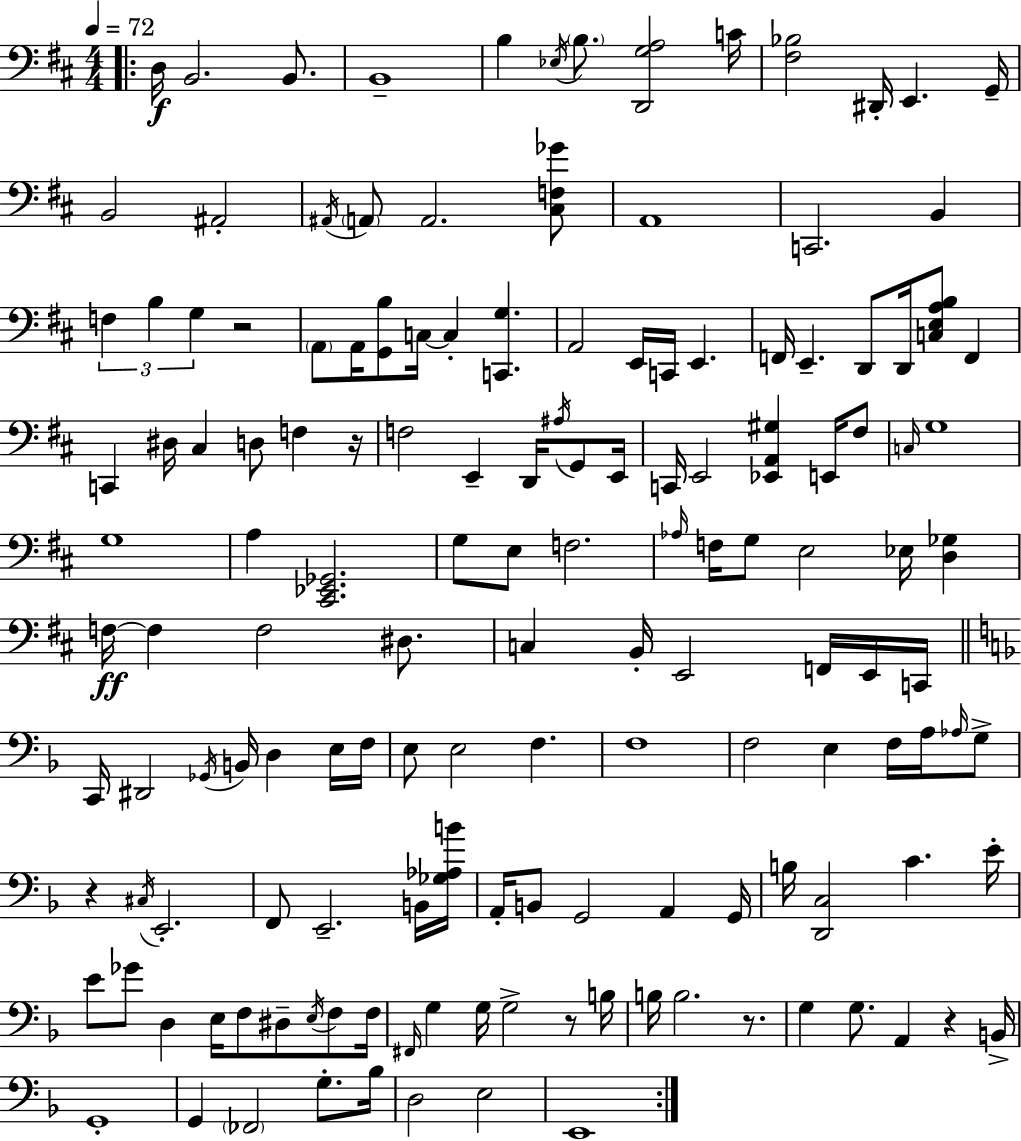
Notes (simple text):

D3/s B2/h. B2/e. B2/w B3/q {Eb3/s} B3/e. [D2,G3,A3]/h C4/s [F#3,Bb3]/h D#2/s E2/q. G2/s B2/h A#2/h {A#2/s} A2/e A2/h. [C#3,F3,Gb4]/e A2/w C2/h. B2/q 3(F3/q B3/q G3/q) R/h A2/e A2/s [G2,B3]/e C3/s C3/q [C2,G3]/q. A2/h E2/s C2/s E2/q. F2/s E2/q. D2/e D2/s [C3,E3,A3,B3]/e F2/q C2/q D#3/s C#3/q D3/e F3/q R/s F3/h E2/q D2/s {A#3/s} G2/e E2/s C2/s E2/h [Eb2,A2,G#3]/q E2/s F#3/e {C3/s} G3/w G3/w A3/q [C#2,Eb2,Gb2]/h. G3/e E3/e F3/h. {Ab3/s} F3/s G3/e E3/h Eb3/s [D3,Gb3]/q F3/s F3/q F3/h D#3/e. C3/q B2/s E2/h F2/s E2/s C2/s C2/s D#2/h {Gb2/s} B2/s D3/q E3/s F3/s E3/e E3/h F3/q. F3/w F3/h E3/q F3/s A3/s {Ab3/s} G3/e R/q {C#3/s} E2/h. F2/e E2/h. B2/s [Gb3,Ab3,B4]/s A2/s B2/e G2/h A2/q G2/s B3/s [D2,C3]/h C4/q. E4/s E4/e Gb4/e D3/q E3/s F3/e D#3/e {E3/s} F3/e F3/s {F#2/s} G3/q G3/s G3/h R/e B3/s B3/s B3/h. R/e. G3/q G3/e. A2/q R/q B2/s G2/w G2/q Fb2/h G3/e. Bb3/s D3/h E3/h E2/w